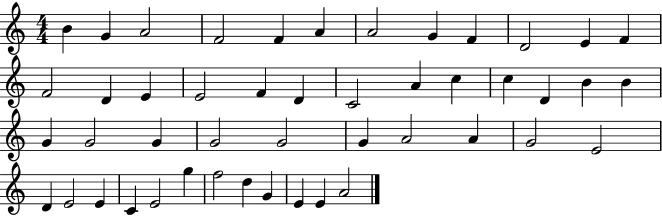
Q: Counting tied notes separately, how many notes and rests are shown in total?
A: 47